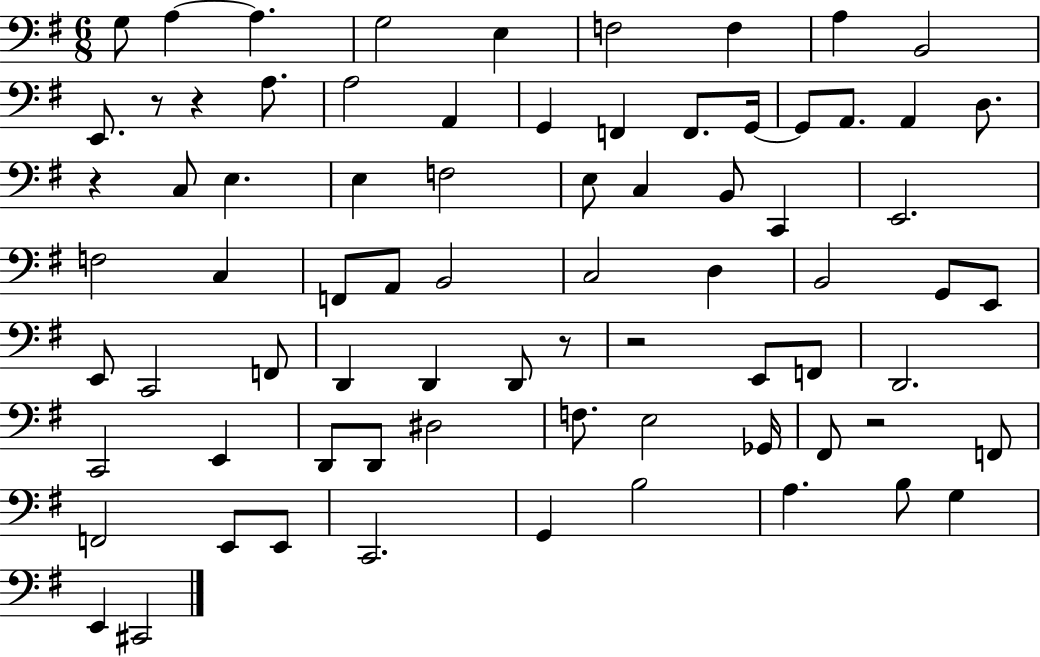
X:1
T:
M:6/8
L:1/8
K:G clef=bass
G, A,2- A,3 | G,4 E,2 | =F,4 =F,2 | A,2 B,,4 |
E,,3/2 z z2 A,3/2 | A,4 A,,2 | G,,2 =F,,2 =F,,3/2 G,,/2- | G,, A,,3/2 A,,2 D,3/2 |
z2 C, E,3 | E,2 =F,4 | E, C,2 B,, C,,2 | E,,6 |
=F,4 C,2 | =F,, A,, B,,4 | C,4 D,2 | B,,4 G,, E,, |
E,, C,,4 =F,, | D,,2 D,,2 D,, z | z4 E,, =F,, | D,,6 |
C,,4 E,,2 | D,, D,, ^D,4 | =F,3/2 E,4 _G,,/2 | F,, z4 =F,, |
=F,,4 E,, E,, | C,,6 | G,,2 B,4 | A,3 B, G,2 |
E,,2 ^C,,4 |]